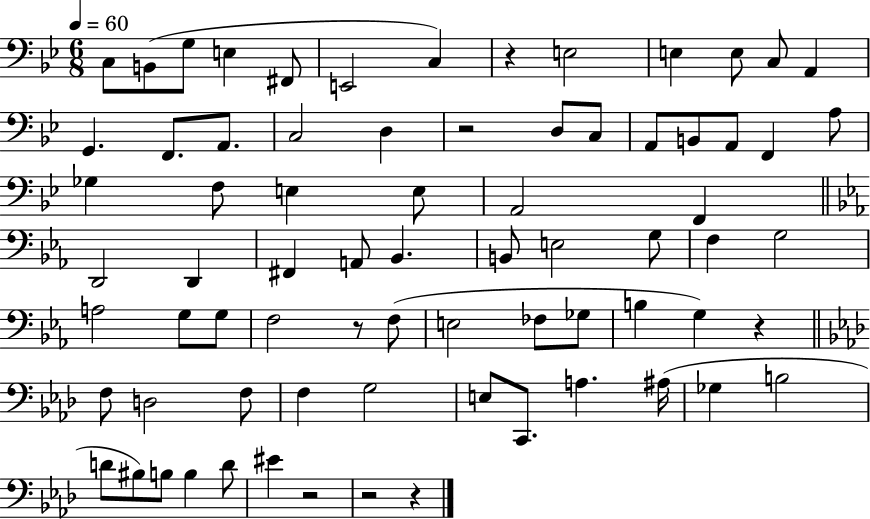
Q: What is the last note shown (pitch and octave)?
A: E#4